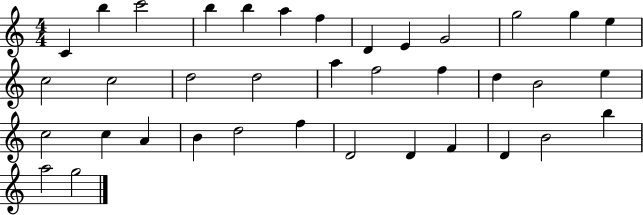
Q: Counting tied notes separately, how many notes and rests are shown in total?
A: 37